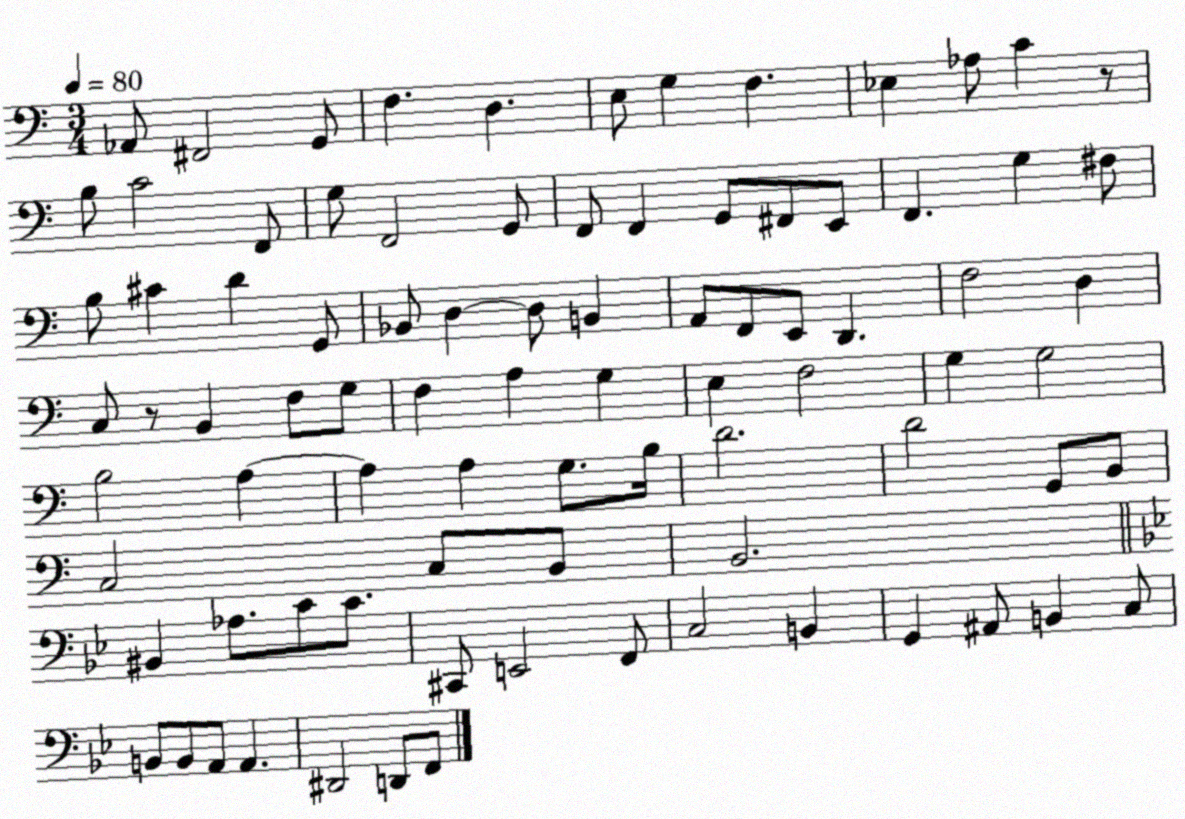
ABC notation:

X:1
T:
M:3/4
L:1/8
Q:1/4=80
K:C clef=bass
_A,, ^F,,4 G,, | F,3 D,3 | E, G,2 F,3 | _E,2 _A, C2 z |
B, C4 F,, | G, F,,4 G,, | F,, F,,2 G,, ^F,, E,, | F,,3 G,2 ^F, |
B, ^C2 D2 G,, | _B,, D,2- D, =B,,2 | A,, F,, E,, D,,3 | F,4 D,2 |
C, z B,,2 F, G, | F,2 A,2 G,2 | E,2 F,4 | G,2 G,4 |
B,4 A,2- | A,2 A,2 G,3/2 B,/2 | D6 | D4 G,, B,, |
C,4 C, B,, | B,,6 ||
K:Gm clef=bass
^B,,2 _A,3/2 C C3/2 | ^C,, =E,,4 F,, | C,4 =B,,2 | G,,2 ^A,, =B,,2 C, |
=B,, =B,, A,, A,,3 | ^D,,4 =D,, F,, |]